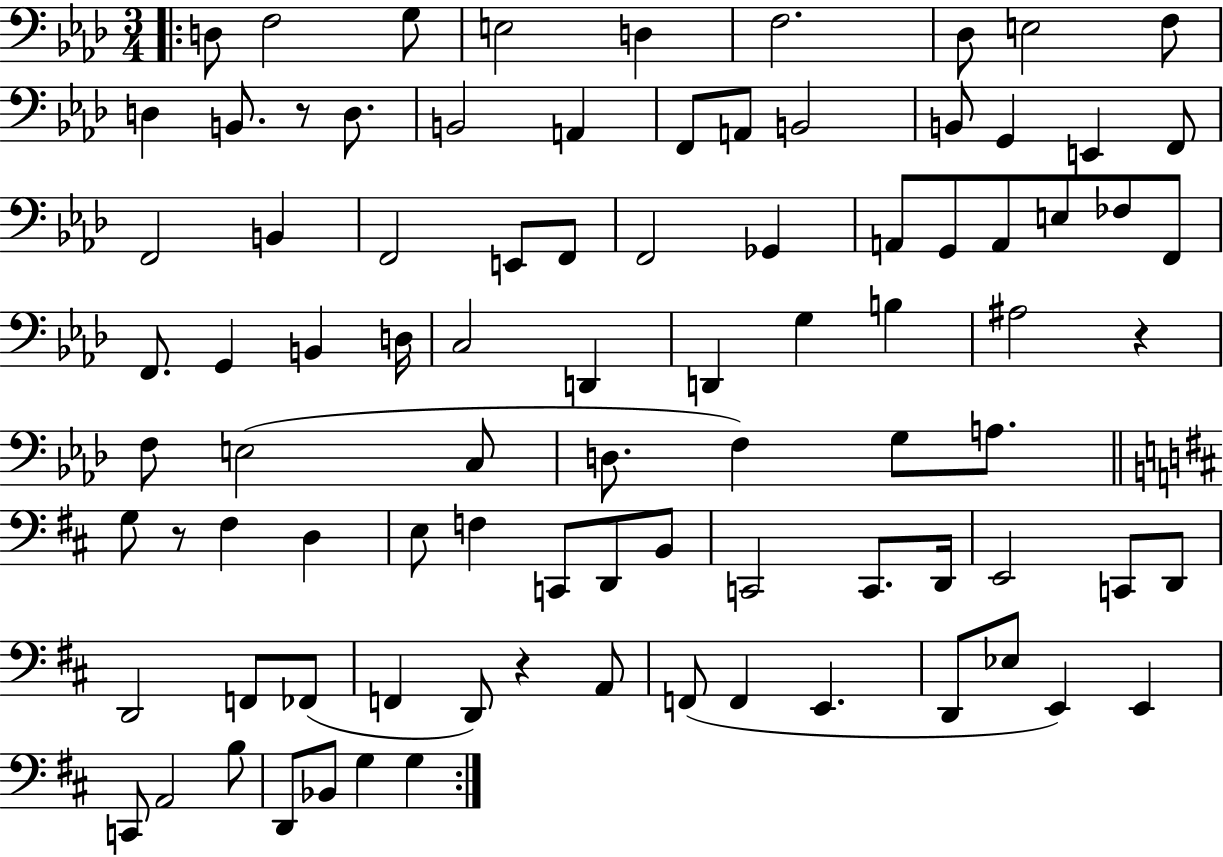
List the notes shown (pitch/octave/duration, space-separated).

D3/e F3/h G3/e E3/h D3/q F3/h. Db3/e E3/h F3/e D3/q B2/e. R/e D3/e. B2/h A2/q F2/e A2/e B2/h B2/e G2/q E2/q F2/e F2/h B2/q F2/h E2/e F2/e F2/h Gb2/q A2/e G2/e A2/e E3/e Fb3/e F2/e F2/e. G2/q B2/q D3/s C3/h D2/q D2/q G3/q B3/q A#3/h R/q F3/e E3/h C3/e D3/e. F3/q G3/e A3/e. G3/e R/e F#3/q D3/q E3/e F3/q C2/e D2/e B2/e C2/h C2/e. D2/s E2/h C2/e D2/e D2/h F2/e Fb2/e F2/q D2/e R/q A2/e F2/e F2/q E2/q. D2/e Eb3/e E2/q E2/q C2/e A2/h B3/e D2/e Bb2/e G3/q G3/q